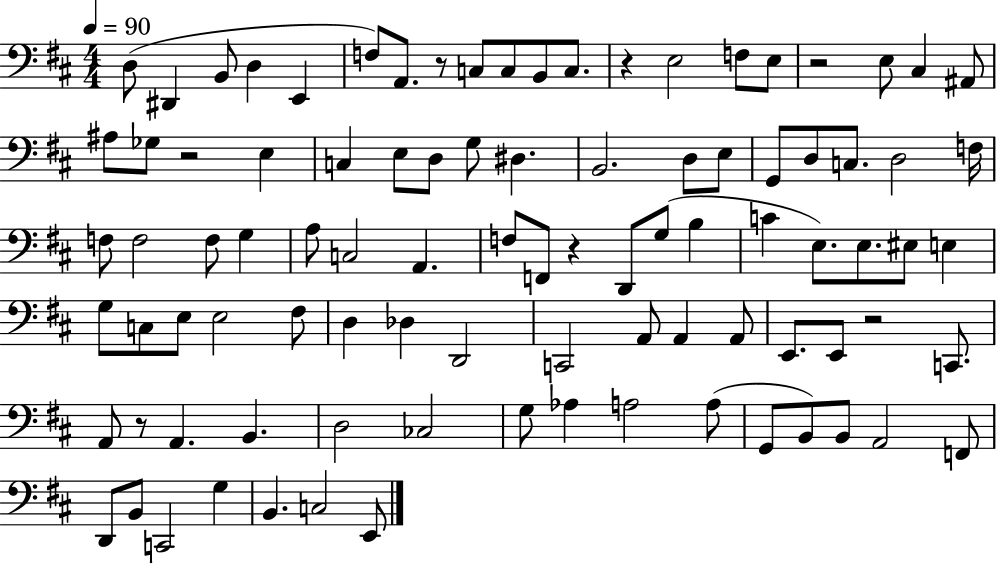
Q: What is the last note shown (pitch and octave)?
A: E2